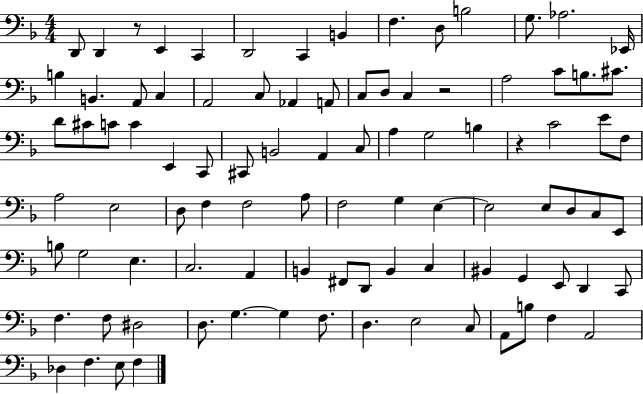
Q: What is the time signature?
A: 4/4